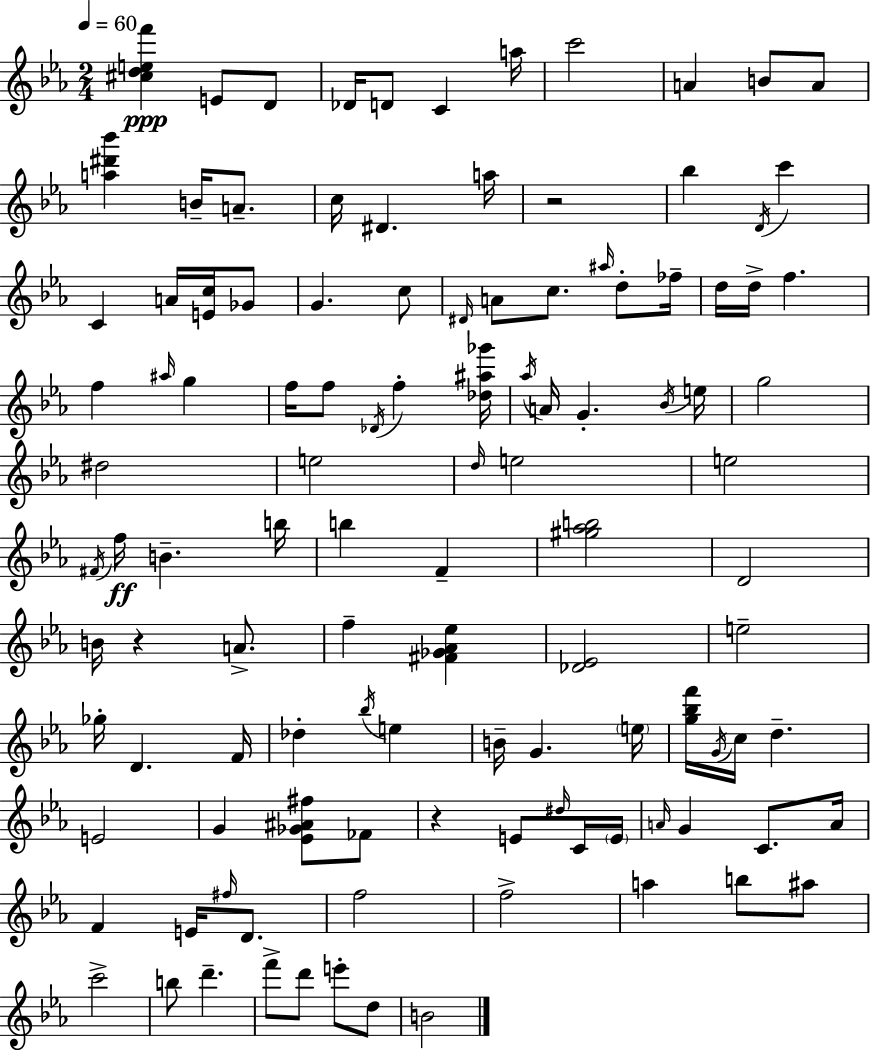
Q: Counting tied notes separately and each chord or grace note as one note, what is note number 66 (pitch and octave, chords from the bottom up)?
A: [F#4,Gb4,Ab4,Eb5]